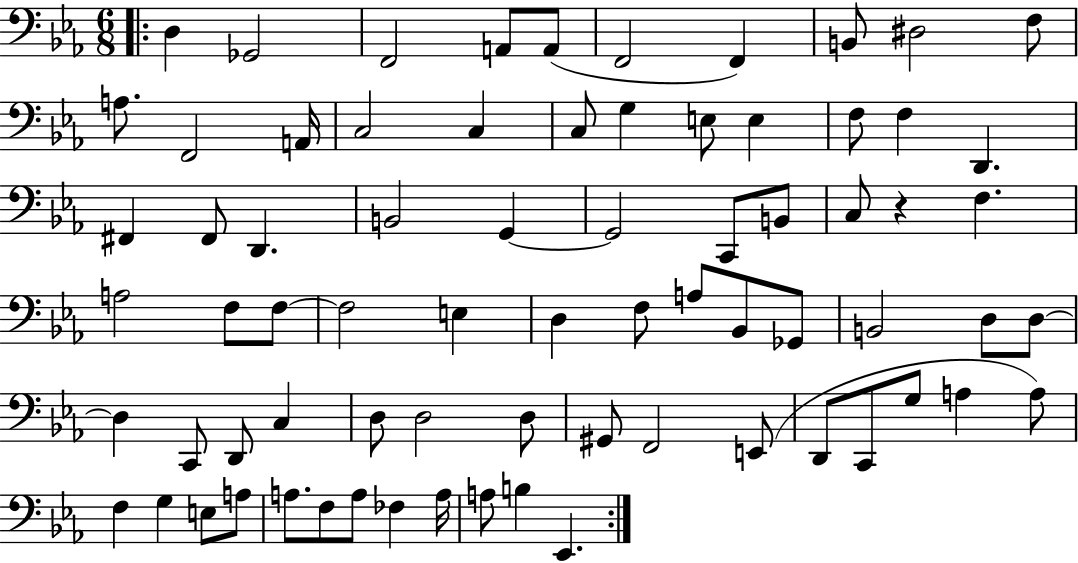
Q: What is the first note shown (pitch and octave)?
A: D3